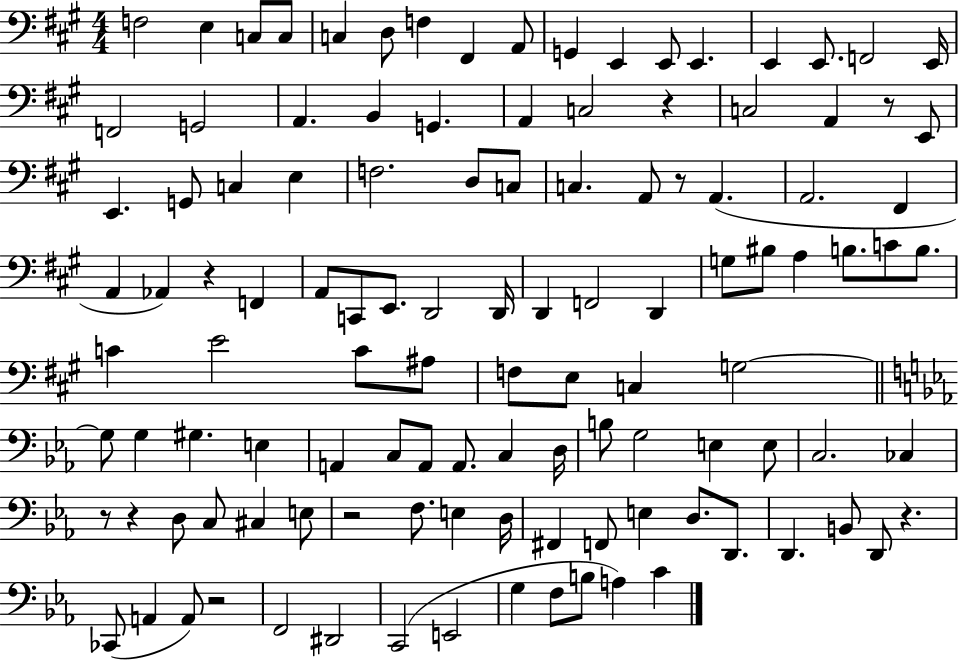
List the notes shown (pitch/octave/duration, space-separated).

F3/h E3/q C3/e C3/e C3/q D3/e F3/q F#2/q A2/e G2/q E2/q E2/e E2/q. E2/q E2/e. F2/h E2/s F2/h G2/h A2/q. B2/q G2/q. A2/q C3/h R/q C3/h A2/q R/e E2/e E2/q. G2/e C3/q E3/q F3/h. D3/e C3/e C3/q. A2/e R/e A2/q. A2/h. F#2/q A2/q Ab2/q R/q F2/q A2/e C2/e E2/e. D2/h D2/s D2/q F2/h D2/q G3/e B#3/e A3/q B3/e. C4/e B3/e. C4/q E4/h C4/e A#3/e F3/e E3/e C3/q G3/h G3/e G3/q G#3/q. E3/q A2/q C3/e A2/e A2/e. C3/q D3/s B3/e G3/h E3/q E3/e C3/h. Cb3/q R/e R/q D3/e C3/e C#3/q E3/e R/h F3/e. E3/q D3/s F#2/q F2/e E3/q D3/e. D2/e. D2/q. B2/e D2/e R/q. Cb2/e A2/q A2/e R/h F2/h D#2/h C2/h E2/h G3/q F3/e B3/e A3/q C4/q